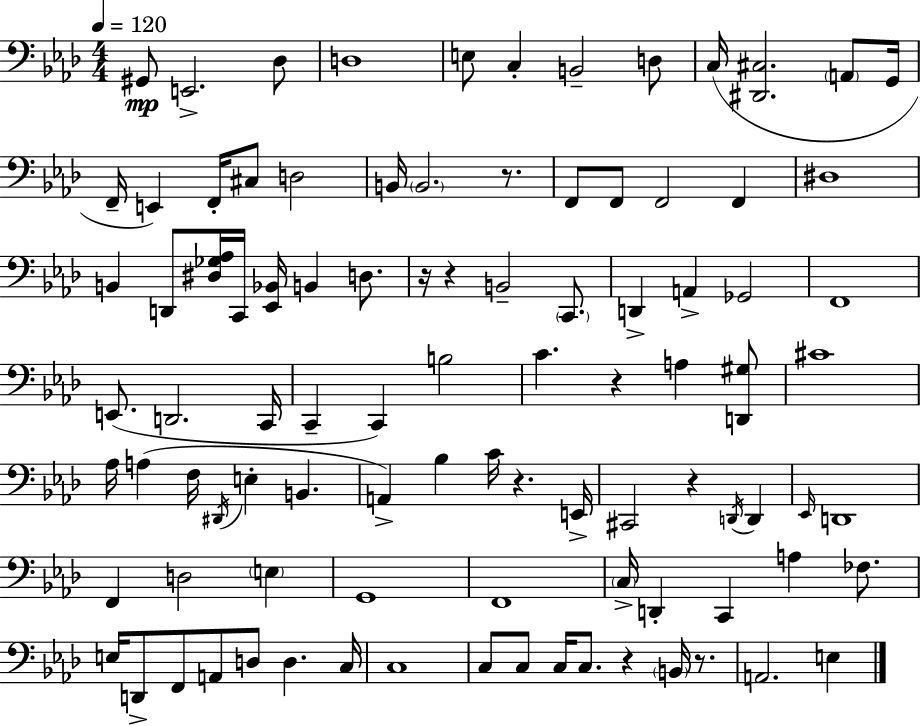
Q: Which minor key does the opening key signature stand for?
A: F minor